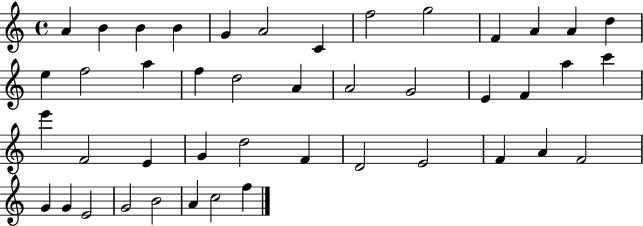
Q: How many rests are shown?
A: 0